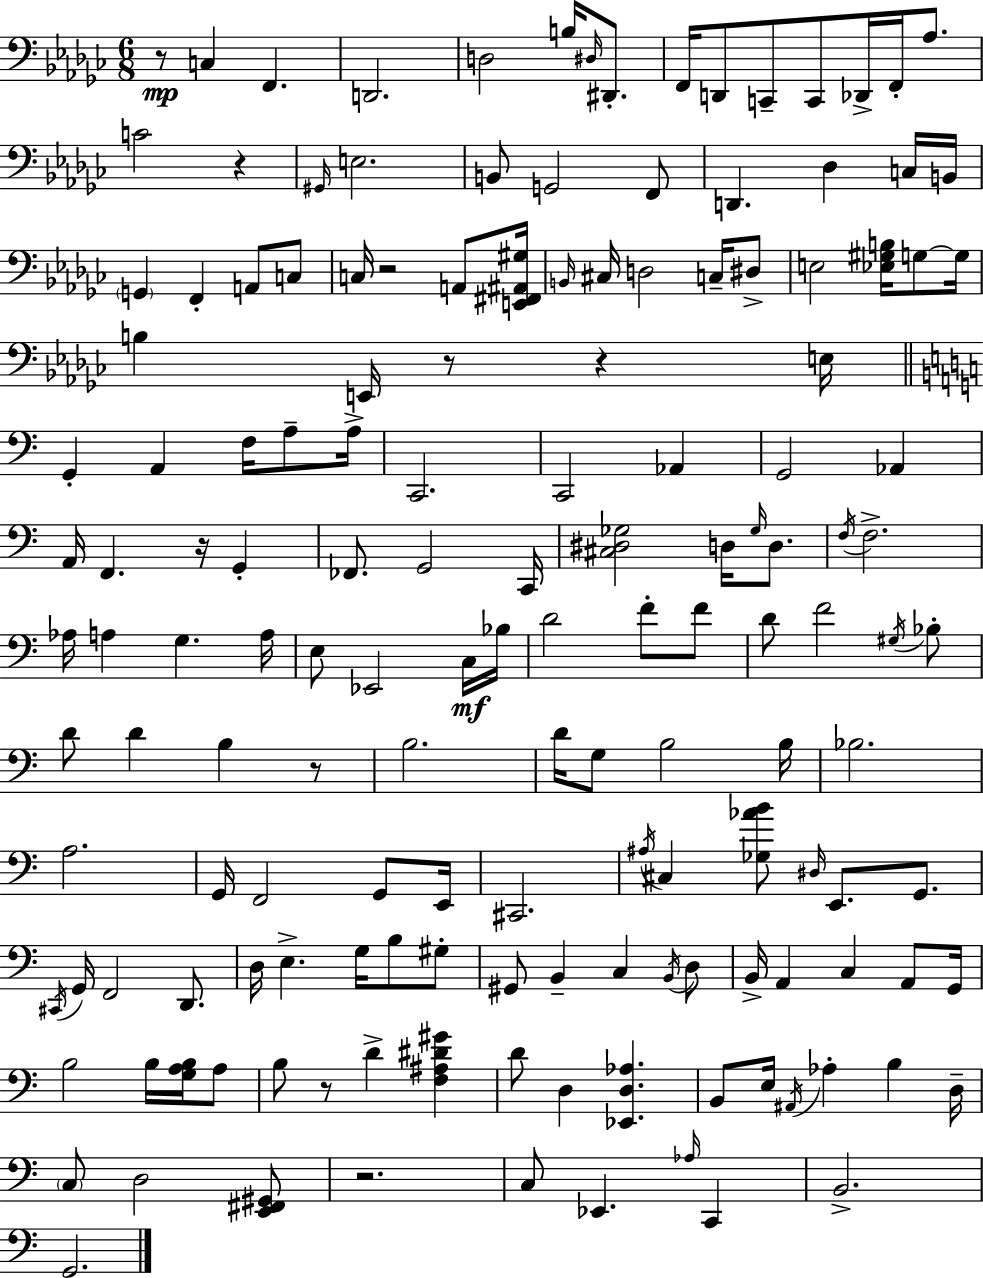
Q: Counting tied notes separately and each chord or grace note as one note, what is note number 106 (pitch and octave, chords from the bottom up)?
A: D3